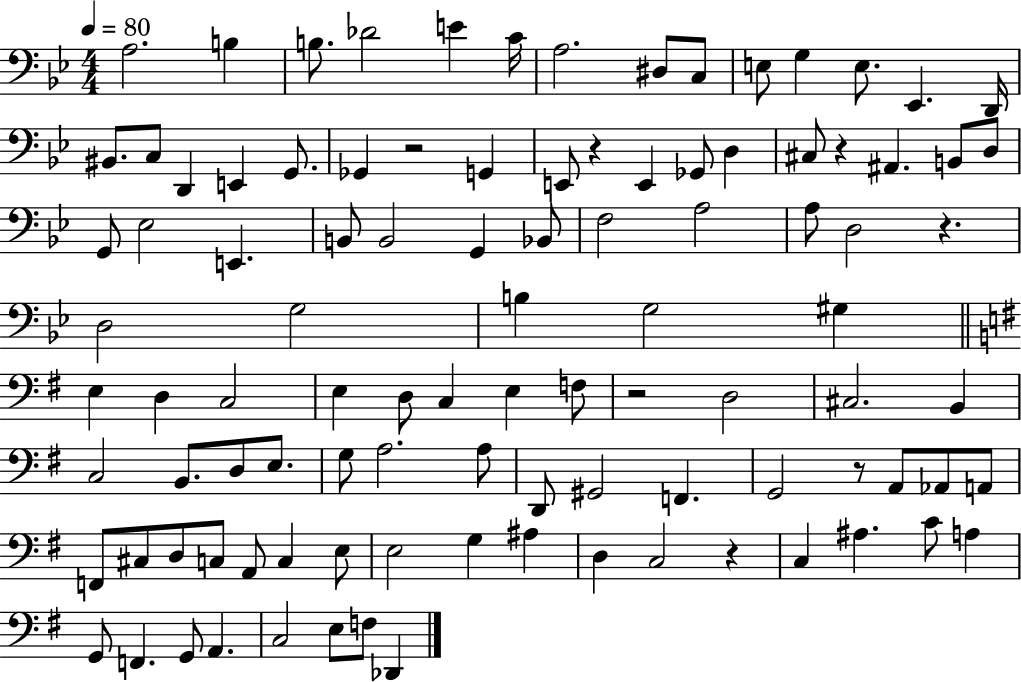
{
  \clef bass
  \numericTimeSignature
  \time 4/4
  \key bes \major
  \tempo 4 = 80
  a2. b4 | b8. des'2 e'4 c'16 | a2. dis8 c8 | e8 g4 e8. ees,4. d,16 | \break bis,8. c8 d,4 e,4 g,8. | ges,4 r2 g,4 | e,8 r4 e,4 ges,8 d4 | cis8 r4 ais,4. b,8 d8 | \break g,8 ees2 e,4. | b,8 b,2 g,4 bes,8 | f2 a2 | a8 d2 r4. | \break d2 g2 | b4 g2 gis4 | \bar "||" \break \key e \minor e4 d4 c2 | e4 d8 c4 e4 f8 | r2 d2 | cis2. b,4 | \break c2 b,8. d8 e8. | g8 a2. a8 | d,8 gis,2 f,4. | g,2 r8 a,8 aes,8 a,8 | \break f,8 cis8 d8 c8 a,8 c4 e8 | e2 g4 ais4 | d4 c2 r4 | c4 ais4. c'8 a4 | \break g,8 f,4. g,8 a,4. | c2 e8 f8 des,4 | \bar "|."
}